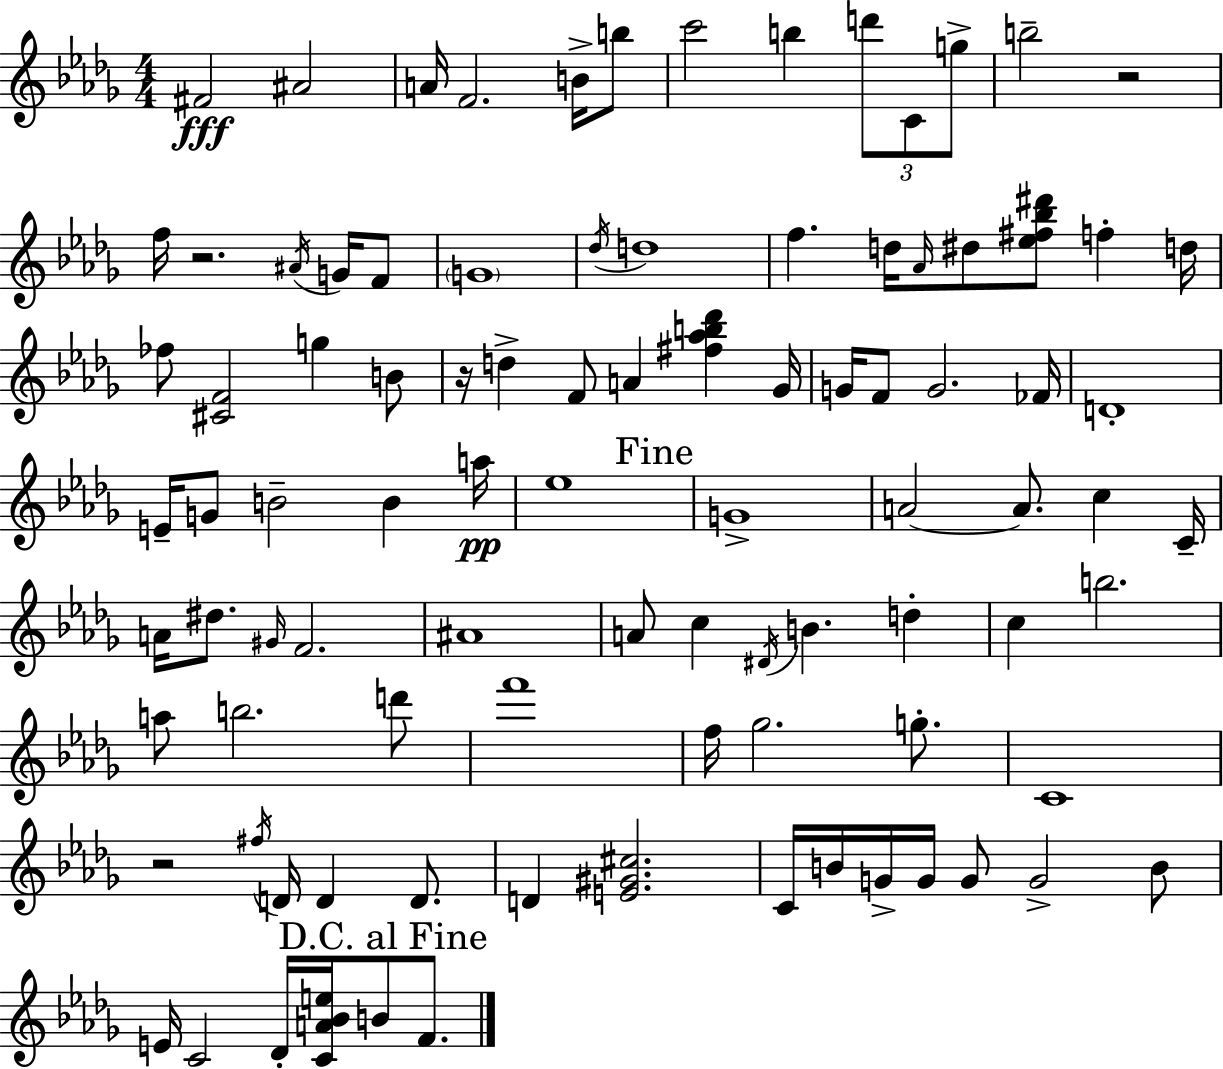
X:1
T:
M:4/4
L:1/8
K:Bbm
!fff!^F4 ^A4 | =A/2 F6 !accent!=B/2 =b | c'4 =b2 (3=d' C !accent!=g | !tenuto!=b4 z4 |
f/2 z6 {/^A/2} =G/2 F | =G8 | {/d/2} =d8 | f3 =d/2 {A/2} ^d [e^fb^d'] .=f2 =d/2 |
_f [^C=F]4 =g2 =B | z/2 !accent!=d2 F =A2 [^f_a=b_d']2 G/2 | =G/2 F =G6 _F/2 | .=D8 |
!tenuto!=E/2 =G !tenuto!=B4 =B2 !pp!=a/2 | e8 "^Fine"| !accent!=G8 | =A4- =A3/2 c2 !tenuto!C/2 |
=A/2 ^d3/2 {^G/2} F6 | ^A8 | =A c2 {/^D/2} =B3 .=d2 | c2 =b6 |
=a =b6 =d' | f'8 | f/2 g6 .=g3/2 | C8 |
z4 {/^f/2} =D/2 =D2 =D3/2 | =D2 [=E^G^c]6 | C/2 =B/2 !accent!=G/2 =G/2 =G !accent!=G4 =B | =E/2 C4 .D/2 [C=AB=e]/2 =B F3/2 "^D.C. al Fine"|]